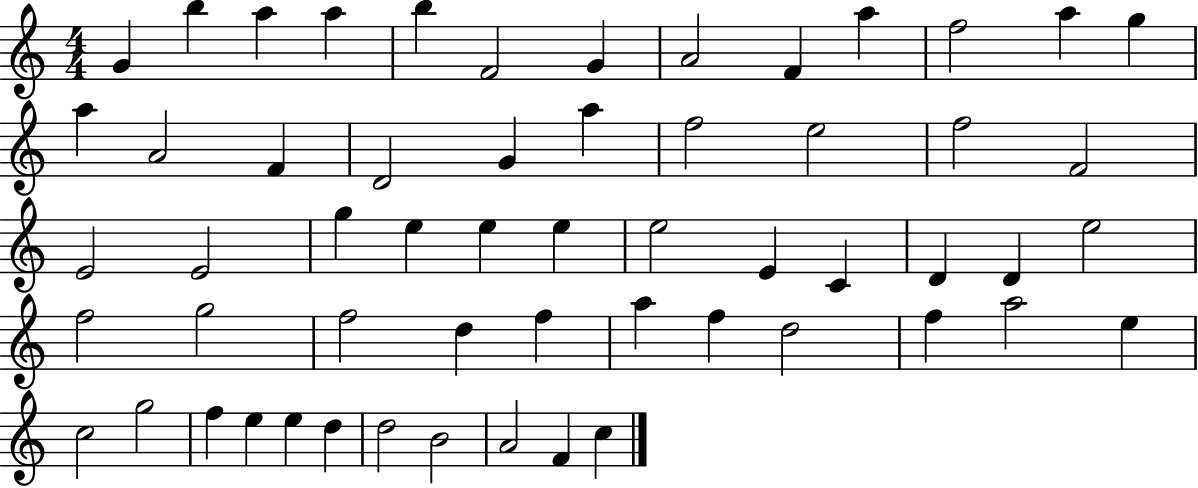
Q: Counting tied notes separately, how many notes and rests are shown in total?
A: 57